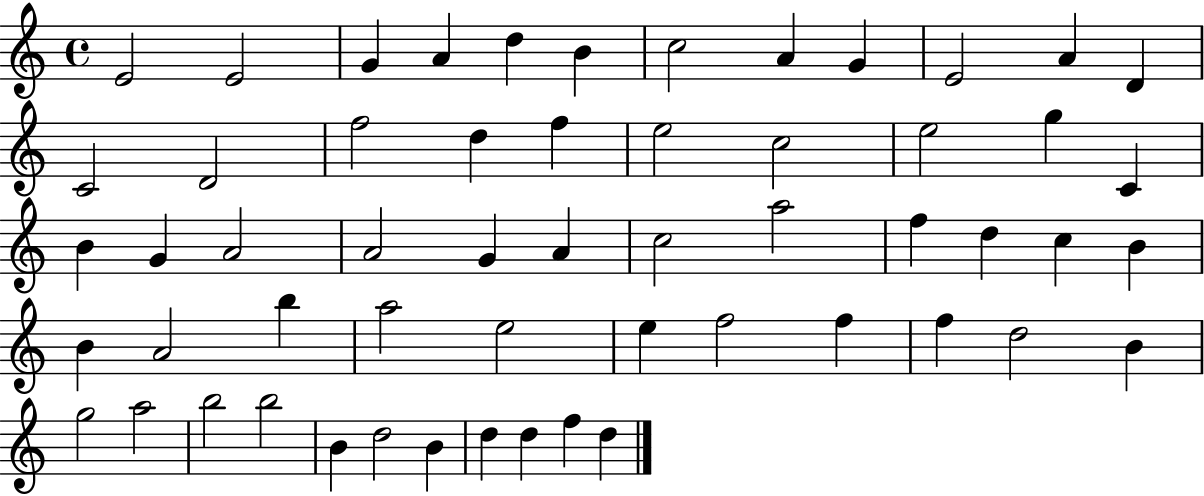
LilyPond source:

{
  \clef treble
  \time 4/4
  \defaultTimeSignature
  \key c \major
  e'2 e'2 | g'4 a'4 d''4 b'4 | c''2 a'4 g'4 | e'2 a'4 d'4 | \break c'2 d'2 | f''2 d''4 f''4 | e''2 c''2 | e''2 g''4 c'4 | \break b'4 g'4 a'2 | a'2 g'4 a'4 | c''2 a''2 | f''4 d''4 c''4 b'4 | \break b'4 a'2 b''4 | a''2 e''2 | e''4 f''2 f''4 | f''4 d''2 b'4 | \break g''2 a''2 | b''2 b''2 | b'4 d''2 b'4 | d''4 d''4 f''4 d''4 | \break \bar "|."
}